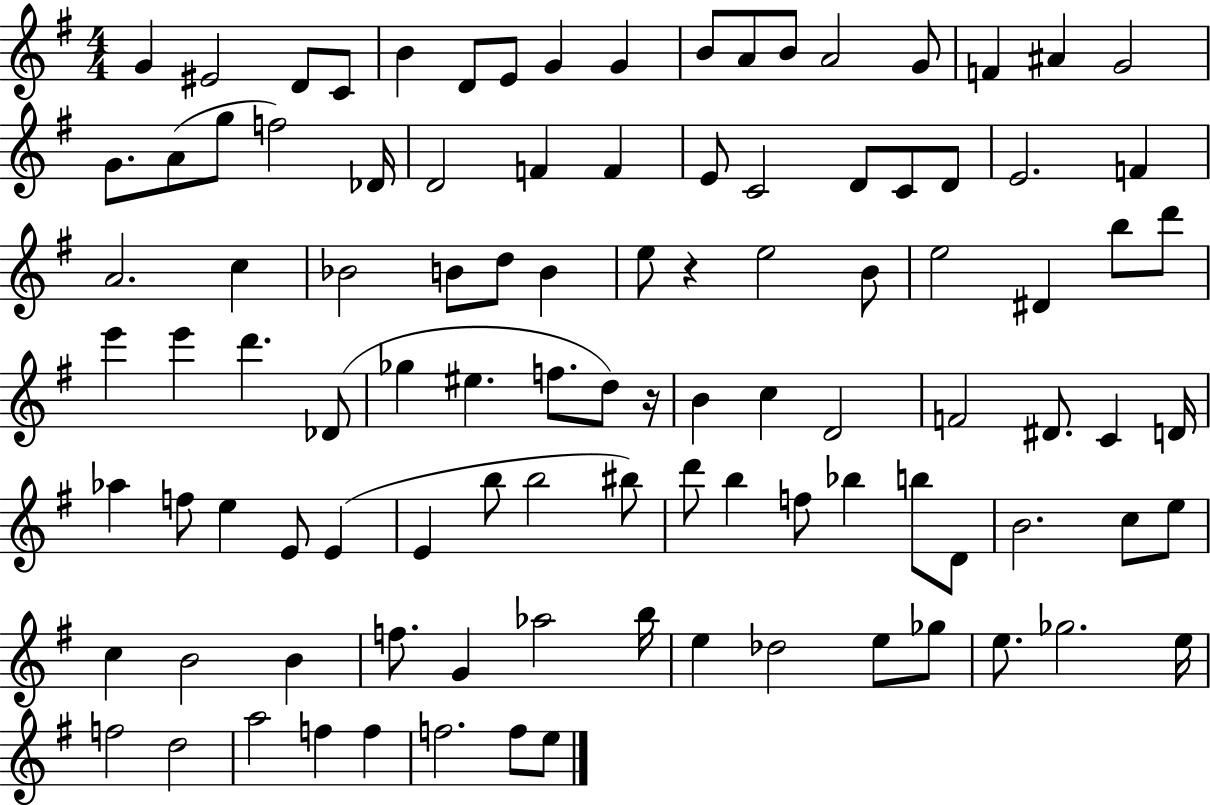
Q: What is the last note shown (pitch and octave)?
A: E5